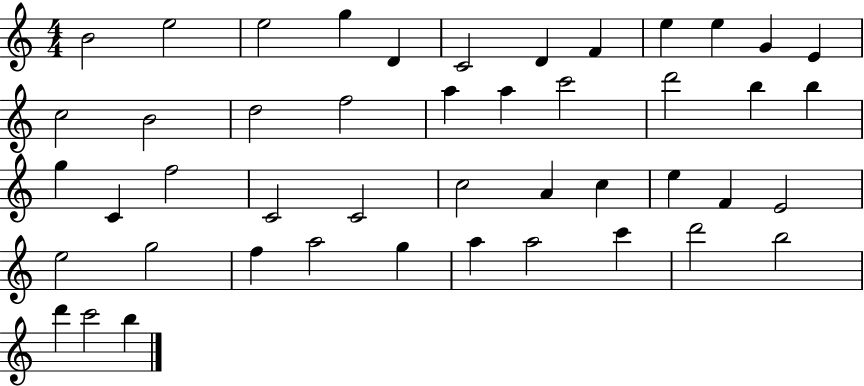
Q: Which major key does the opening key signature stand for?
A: C major